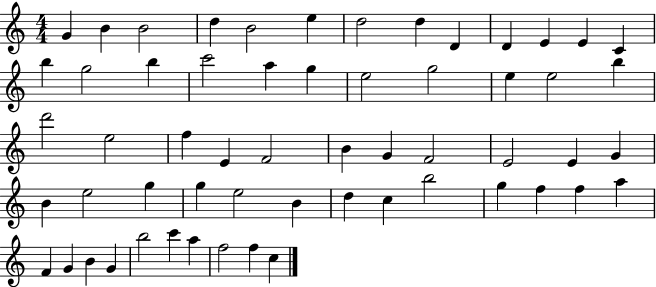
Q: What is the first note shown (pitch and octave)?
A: G4